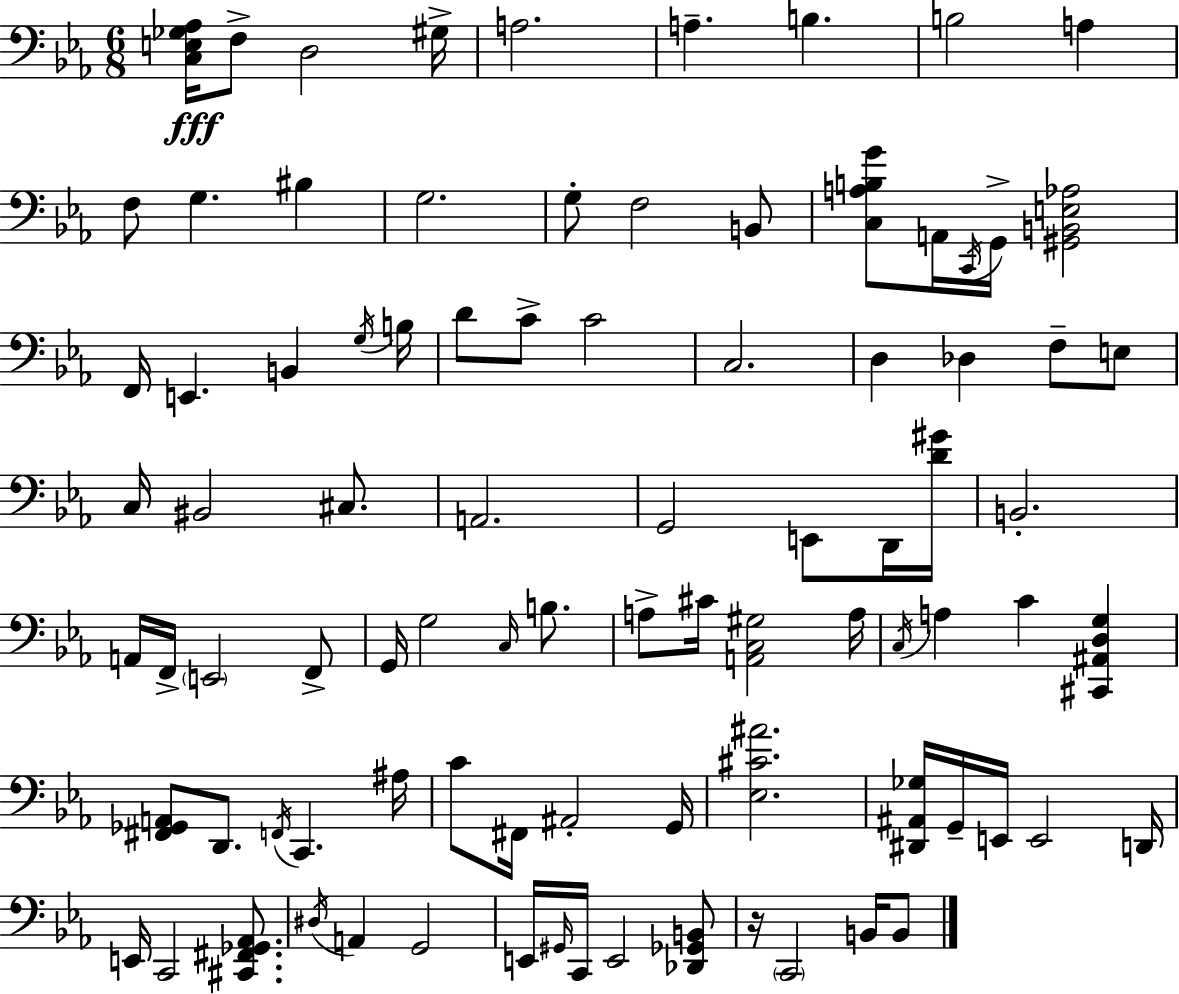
{
  \clef bass
  \numericTimeSignature
  \time 6/8
  \key c \minor
  <c e ges aes>16\fff f8-> d2 gis16-> | a2. | a4.-- b4. | b2 a4 | \break f8 g4. bis4 | g2. | g8-. f2 b,8 | <c a b g'>8 a,16 \acciaccatura { c,16 } g,16-> <gis, b, e aes>2 | \break f,16 e,4. b,4 \acciaccatura { g16 } b16 | d'8 c'8-> c'2 | c2. | d4 des4 f8-- e8 | \break c16 bis,2 cis8. | a,2. | g,2 e,8 d,16 <d' gis'>16 | b,2.-. | \break a,16 f,16-> \parenthesize e,2 f,8-> | g,16 g2 \grace { c16 } b8. | a8-> cis'16 <a, c gis>2 a16 | \acciaccatura { c16 } a4 c'4 <cis, ais, d g>4 | \break <fis, ges, a,>8 d,8. \acciaccatura { f,16 } c,4. ais16 | c'8 fis,16 ais,2-. g,16 | <ees cis' ais'>2. | <dis, ais, ges>16 g,16-- e,16 e,2 d,16 | \break e,16 c,2 <cis, fis, ges, aes,>8. | \acciaccatura { dis16 } a,4 g,2 | e,16 \grace { gis,16 } c,16 e,2 <des, ges, b,>8 | r16 \parenthesize c,2 b,16 b,8 | \break \bar "|."
}